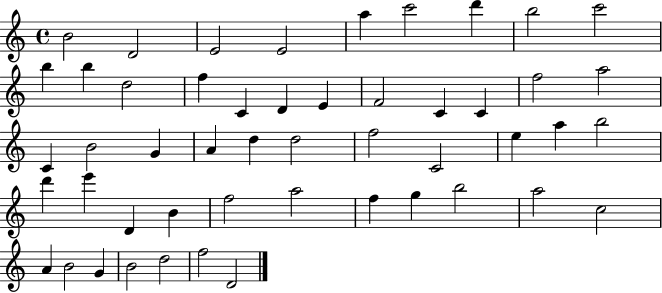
B4/h D4/h E4/h E4/h A5/q C6/h D6/q B5/h C6/h B5/q B5/q D5/h F5/q C4/q D4/q E4/q F4/h C4/q C4/q F5/h A5/h C4/q B4/h G4/q A4/q D5/q D5/h F5/h C4/h E5/q A5/q B5/h D6/q E6/q D4/q B4/q F5/h A5/h F5/q G5/q B5/h A5/h C5/h A4/q B4/h G4/q B4/h D5/h F5/h D4/h